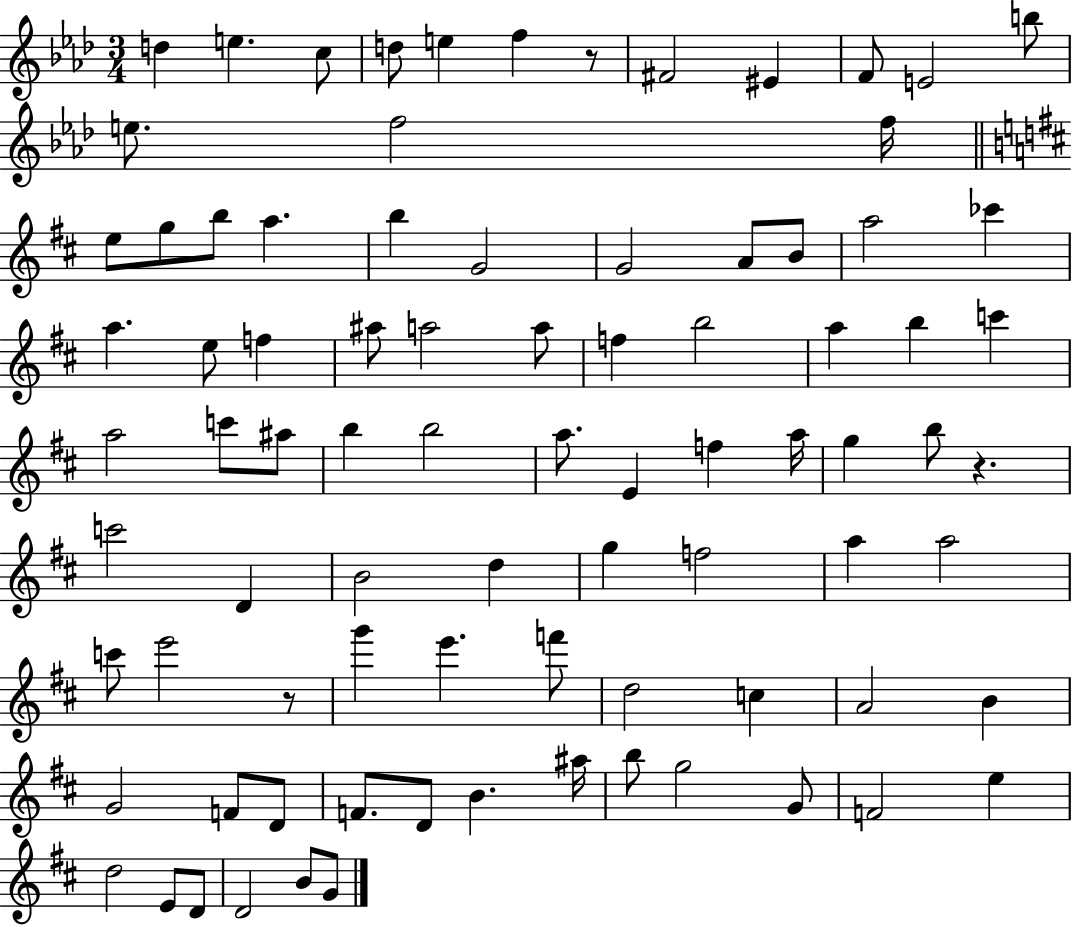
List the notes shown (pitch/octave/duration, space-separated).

D5/q E5/q. C5/e D5/e E5/q F5/q R/e F#4/h E#4/q F4/e E4/h B5/e E5/e. F5/h F5/s E5/e G5/e B5/e A5/q. B5/q G4/h G4/h A4/e B4/e A5/h Cb6/q A5/q. E5/e F5/q A#5/e A5/h A5/e F5/q B5/h A5/q B5/q C6/q A5/h C6/e A#5/e B5/q B5/h A5/e. E4/q F5/q A5/s G5/q B5/e R/q. C6/h D4/q B4/h D5/q G5/q F5/h A5/q A5/h C6/e E6/h R/e G6/q E6/q. F6/e D5/h C5/q A4/h B4/q G4/h F4/e D4/e F4/e. D4/e B4/q. A#5/s B5/e G5/h G4/e F4/h E5/q D5/h E4/e D4/e D4/h B4/e G4/e